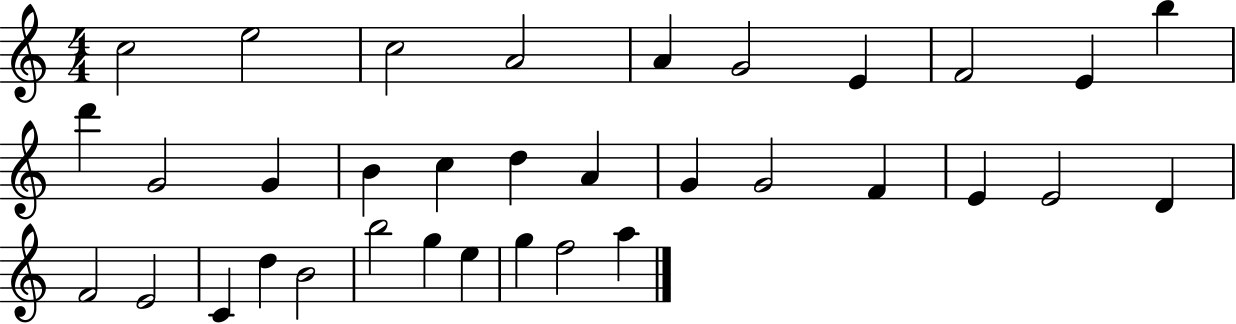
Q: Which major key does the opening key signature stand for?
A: C major